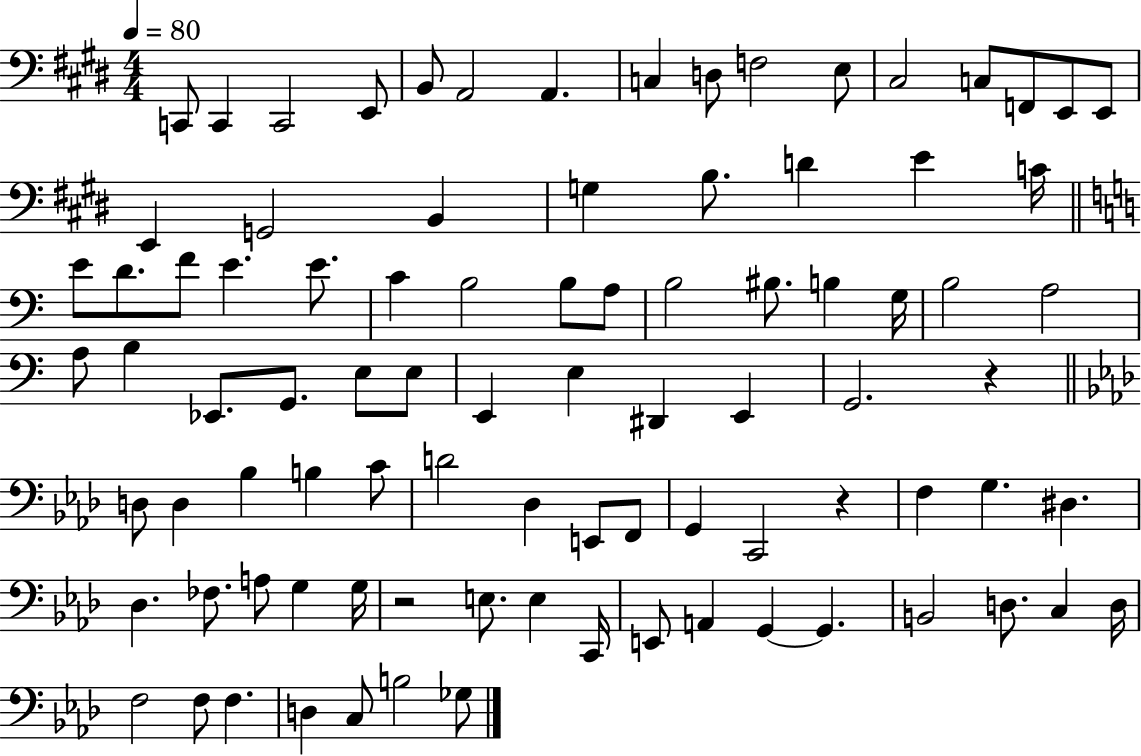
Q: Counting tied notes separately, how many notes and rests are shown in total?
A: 90